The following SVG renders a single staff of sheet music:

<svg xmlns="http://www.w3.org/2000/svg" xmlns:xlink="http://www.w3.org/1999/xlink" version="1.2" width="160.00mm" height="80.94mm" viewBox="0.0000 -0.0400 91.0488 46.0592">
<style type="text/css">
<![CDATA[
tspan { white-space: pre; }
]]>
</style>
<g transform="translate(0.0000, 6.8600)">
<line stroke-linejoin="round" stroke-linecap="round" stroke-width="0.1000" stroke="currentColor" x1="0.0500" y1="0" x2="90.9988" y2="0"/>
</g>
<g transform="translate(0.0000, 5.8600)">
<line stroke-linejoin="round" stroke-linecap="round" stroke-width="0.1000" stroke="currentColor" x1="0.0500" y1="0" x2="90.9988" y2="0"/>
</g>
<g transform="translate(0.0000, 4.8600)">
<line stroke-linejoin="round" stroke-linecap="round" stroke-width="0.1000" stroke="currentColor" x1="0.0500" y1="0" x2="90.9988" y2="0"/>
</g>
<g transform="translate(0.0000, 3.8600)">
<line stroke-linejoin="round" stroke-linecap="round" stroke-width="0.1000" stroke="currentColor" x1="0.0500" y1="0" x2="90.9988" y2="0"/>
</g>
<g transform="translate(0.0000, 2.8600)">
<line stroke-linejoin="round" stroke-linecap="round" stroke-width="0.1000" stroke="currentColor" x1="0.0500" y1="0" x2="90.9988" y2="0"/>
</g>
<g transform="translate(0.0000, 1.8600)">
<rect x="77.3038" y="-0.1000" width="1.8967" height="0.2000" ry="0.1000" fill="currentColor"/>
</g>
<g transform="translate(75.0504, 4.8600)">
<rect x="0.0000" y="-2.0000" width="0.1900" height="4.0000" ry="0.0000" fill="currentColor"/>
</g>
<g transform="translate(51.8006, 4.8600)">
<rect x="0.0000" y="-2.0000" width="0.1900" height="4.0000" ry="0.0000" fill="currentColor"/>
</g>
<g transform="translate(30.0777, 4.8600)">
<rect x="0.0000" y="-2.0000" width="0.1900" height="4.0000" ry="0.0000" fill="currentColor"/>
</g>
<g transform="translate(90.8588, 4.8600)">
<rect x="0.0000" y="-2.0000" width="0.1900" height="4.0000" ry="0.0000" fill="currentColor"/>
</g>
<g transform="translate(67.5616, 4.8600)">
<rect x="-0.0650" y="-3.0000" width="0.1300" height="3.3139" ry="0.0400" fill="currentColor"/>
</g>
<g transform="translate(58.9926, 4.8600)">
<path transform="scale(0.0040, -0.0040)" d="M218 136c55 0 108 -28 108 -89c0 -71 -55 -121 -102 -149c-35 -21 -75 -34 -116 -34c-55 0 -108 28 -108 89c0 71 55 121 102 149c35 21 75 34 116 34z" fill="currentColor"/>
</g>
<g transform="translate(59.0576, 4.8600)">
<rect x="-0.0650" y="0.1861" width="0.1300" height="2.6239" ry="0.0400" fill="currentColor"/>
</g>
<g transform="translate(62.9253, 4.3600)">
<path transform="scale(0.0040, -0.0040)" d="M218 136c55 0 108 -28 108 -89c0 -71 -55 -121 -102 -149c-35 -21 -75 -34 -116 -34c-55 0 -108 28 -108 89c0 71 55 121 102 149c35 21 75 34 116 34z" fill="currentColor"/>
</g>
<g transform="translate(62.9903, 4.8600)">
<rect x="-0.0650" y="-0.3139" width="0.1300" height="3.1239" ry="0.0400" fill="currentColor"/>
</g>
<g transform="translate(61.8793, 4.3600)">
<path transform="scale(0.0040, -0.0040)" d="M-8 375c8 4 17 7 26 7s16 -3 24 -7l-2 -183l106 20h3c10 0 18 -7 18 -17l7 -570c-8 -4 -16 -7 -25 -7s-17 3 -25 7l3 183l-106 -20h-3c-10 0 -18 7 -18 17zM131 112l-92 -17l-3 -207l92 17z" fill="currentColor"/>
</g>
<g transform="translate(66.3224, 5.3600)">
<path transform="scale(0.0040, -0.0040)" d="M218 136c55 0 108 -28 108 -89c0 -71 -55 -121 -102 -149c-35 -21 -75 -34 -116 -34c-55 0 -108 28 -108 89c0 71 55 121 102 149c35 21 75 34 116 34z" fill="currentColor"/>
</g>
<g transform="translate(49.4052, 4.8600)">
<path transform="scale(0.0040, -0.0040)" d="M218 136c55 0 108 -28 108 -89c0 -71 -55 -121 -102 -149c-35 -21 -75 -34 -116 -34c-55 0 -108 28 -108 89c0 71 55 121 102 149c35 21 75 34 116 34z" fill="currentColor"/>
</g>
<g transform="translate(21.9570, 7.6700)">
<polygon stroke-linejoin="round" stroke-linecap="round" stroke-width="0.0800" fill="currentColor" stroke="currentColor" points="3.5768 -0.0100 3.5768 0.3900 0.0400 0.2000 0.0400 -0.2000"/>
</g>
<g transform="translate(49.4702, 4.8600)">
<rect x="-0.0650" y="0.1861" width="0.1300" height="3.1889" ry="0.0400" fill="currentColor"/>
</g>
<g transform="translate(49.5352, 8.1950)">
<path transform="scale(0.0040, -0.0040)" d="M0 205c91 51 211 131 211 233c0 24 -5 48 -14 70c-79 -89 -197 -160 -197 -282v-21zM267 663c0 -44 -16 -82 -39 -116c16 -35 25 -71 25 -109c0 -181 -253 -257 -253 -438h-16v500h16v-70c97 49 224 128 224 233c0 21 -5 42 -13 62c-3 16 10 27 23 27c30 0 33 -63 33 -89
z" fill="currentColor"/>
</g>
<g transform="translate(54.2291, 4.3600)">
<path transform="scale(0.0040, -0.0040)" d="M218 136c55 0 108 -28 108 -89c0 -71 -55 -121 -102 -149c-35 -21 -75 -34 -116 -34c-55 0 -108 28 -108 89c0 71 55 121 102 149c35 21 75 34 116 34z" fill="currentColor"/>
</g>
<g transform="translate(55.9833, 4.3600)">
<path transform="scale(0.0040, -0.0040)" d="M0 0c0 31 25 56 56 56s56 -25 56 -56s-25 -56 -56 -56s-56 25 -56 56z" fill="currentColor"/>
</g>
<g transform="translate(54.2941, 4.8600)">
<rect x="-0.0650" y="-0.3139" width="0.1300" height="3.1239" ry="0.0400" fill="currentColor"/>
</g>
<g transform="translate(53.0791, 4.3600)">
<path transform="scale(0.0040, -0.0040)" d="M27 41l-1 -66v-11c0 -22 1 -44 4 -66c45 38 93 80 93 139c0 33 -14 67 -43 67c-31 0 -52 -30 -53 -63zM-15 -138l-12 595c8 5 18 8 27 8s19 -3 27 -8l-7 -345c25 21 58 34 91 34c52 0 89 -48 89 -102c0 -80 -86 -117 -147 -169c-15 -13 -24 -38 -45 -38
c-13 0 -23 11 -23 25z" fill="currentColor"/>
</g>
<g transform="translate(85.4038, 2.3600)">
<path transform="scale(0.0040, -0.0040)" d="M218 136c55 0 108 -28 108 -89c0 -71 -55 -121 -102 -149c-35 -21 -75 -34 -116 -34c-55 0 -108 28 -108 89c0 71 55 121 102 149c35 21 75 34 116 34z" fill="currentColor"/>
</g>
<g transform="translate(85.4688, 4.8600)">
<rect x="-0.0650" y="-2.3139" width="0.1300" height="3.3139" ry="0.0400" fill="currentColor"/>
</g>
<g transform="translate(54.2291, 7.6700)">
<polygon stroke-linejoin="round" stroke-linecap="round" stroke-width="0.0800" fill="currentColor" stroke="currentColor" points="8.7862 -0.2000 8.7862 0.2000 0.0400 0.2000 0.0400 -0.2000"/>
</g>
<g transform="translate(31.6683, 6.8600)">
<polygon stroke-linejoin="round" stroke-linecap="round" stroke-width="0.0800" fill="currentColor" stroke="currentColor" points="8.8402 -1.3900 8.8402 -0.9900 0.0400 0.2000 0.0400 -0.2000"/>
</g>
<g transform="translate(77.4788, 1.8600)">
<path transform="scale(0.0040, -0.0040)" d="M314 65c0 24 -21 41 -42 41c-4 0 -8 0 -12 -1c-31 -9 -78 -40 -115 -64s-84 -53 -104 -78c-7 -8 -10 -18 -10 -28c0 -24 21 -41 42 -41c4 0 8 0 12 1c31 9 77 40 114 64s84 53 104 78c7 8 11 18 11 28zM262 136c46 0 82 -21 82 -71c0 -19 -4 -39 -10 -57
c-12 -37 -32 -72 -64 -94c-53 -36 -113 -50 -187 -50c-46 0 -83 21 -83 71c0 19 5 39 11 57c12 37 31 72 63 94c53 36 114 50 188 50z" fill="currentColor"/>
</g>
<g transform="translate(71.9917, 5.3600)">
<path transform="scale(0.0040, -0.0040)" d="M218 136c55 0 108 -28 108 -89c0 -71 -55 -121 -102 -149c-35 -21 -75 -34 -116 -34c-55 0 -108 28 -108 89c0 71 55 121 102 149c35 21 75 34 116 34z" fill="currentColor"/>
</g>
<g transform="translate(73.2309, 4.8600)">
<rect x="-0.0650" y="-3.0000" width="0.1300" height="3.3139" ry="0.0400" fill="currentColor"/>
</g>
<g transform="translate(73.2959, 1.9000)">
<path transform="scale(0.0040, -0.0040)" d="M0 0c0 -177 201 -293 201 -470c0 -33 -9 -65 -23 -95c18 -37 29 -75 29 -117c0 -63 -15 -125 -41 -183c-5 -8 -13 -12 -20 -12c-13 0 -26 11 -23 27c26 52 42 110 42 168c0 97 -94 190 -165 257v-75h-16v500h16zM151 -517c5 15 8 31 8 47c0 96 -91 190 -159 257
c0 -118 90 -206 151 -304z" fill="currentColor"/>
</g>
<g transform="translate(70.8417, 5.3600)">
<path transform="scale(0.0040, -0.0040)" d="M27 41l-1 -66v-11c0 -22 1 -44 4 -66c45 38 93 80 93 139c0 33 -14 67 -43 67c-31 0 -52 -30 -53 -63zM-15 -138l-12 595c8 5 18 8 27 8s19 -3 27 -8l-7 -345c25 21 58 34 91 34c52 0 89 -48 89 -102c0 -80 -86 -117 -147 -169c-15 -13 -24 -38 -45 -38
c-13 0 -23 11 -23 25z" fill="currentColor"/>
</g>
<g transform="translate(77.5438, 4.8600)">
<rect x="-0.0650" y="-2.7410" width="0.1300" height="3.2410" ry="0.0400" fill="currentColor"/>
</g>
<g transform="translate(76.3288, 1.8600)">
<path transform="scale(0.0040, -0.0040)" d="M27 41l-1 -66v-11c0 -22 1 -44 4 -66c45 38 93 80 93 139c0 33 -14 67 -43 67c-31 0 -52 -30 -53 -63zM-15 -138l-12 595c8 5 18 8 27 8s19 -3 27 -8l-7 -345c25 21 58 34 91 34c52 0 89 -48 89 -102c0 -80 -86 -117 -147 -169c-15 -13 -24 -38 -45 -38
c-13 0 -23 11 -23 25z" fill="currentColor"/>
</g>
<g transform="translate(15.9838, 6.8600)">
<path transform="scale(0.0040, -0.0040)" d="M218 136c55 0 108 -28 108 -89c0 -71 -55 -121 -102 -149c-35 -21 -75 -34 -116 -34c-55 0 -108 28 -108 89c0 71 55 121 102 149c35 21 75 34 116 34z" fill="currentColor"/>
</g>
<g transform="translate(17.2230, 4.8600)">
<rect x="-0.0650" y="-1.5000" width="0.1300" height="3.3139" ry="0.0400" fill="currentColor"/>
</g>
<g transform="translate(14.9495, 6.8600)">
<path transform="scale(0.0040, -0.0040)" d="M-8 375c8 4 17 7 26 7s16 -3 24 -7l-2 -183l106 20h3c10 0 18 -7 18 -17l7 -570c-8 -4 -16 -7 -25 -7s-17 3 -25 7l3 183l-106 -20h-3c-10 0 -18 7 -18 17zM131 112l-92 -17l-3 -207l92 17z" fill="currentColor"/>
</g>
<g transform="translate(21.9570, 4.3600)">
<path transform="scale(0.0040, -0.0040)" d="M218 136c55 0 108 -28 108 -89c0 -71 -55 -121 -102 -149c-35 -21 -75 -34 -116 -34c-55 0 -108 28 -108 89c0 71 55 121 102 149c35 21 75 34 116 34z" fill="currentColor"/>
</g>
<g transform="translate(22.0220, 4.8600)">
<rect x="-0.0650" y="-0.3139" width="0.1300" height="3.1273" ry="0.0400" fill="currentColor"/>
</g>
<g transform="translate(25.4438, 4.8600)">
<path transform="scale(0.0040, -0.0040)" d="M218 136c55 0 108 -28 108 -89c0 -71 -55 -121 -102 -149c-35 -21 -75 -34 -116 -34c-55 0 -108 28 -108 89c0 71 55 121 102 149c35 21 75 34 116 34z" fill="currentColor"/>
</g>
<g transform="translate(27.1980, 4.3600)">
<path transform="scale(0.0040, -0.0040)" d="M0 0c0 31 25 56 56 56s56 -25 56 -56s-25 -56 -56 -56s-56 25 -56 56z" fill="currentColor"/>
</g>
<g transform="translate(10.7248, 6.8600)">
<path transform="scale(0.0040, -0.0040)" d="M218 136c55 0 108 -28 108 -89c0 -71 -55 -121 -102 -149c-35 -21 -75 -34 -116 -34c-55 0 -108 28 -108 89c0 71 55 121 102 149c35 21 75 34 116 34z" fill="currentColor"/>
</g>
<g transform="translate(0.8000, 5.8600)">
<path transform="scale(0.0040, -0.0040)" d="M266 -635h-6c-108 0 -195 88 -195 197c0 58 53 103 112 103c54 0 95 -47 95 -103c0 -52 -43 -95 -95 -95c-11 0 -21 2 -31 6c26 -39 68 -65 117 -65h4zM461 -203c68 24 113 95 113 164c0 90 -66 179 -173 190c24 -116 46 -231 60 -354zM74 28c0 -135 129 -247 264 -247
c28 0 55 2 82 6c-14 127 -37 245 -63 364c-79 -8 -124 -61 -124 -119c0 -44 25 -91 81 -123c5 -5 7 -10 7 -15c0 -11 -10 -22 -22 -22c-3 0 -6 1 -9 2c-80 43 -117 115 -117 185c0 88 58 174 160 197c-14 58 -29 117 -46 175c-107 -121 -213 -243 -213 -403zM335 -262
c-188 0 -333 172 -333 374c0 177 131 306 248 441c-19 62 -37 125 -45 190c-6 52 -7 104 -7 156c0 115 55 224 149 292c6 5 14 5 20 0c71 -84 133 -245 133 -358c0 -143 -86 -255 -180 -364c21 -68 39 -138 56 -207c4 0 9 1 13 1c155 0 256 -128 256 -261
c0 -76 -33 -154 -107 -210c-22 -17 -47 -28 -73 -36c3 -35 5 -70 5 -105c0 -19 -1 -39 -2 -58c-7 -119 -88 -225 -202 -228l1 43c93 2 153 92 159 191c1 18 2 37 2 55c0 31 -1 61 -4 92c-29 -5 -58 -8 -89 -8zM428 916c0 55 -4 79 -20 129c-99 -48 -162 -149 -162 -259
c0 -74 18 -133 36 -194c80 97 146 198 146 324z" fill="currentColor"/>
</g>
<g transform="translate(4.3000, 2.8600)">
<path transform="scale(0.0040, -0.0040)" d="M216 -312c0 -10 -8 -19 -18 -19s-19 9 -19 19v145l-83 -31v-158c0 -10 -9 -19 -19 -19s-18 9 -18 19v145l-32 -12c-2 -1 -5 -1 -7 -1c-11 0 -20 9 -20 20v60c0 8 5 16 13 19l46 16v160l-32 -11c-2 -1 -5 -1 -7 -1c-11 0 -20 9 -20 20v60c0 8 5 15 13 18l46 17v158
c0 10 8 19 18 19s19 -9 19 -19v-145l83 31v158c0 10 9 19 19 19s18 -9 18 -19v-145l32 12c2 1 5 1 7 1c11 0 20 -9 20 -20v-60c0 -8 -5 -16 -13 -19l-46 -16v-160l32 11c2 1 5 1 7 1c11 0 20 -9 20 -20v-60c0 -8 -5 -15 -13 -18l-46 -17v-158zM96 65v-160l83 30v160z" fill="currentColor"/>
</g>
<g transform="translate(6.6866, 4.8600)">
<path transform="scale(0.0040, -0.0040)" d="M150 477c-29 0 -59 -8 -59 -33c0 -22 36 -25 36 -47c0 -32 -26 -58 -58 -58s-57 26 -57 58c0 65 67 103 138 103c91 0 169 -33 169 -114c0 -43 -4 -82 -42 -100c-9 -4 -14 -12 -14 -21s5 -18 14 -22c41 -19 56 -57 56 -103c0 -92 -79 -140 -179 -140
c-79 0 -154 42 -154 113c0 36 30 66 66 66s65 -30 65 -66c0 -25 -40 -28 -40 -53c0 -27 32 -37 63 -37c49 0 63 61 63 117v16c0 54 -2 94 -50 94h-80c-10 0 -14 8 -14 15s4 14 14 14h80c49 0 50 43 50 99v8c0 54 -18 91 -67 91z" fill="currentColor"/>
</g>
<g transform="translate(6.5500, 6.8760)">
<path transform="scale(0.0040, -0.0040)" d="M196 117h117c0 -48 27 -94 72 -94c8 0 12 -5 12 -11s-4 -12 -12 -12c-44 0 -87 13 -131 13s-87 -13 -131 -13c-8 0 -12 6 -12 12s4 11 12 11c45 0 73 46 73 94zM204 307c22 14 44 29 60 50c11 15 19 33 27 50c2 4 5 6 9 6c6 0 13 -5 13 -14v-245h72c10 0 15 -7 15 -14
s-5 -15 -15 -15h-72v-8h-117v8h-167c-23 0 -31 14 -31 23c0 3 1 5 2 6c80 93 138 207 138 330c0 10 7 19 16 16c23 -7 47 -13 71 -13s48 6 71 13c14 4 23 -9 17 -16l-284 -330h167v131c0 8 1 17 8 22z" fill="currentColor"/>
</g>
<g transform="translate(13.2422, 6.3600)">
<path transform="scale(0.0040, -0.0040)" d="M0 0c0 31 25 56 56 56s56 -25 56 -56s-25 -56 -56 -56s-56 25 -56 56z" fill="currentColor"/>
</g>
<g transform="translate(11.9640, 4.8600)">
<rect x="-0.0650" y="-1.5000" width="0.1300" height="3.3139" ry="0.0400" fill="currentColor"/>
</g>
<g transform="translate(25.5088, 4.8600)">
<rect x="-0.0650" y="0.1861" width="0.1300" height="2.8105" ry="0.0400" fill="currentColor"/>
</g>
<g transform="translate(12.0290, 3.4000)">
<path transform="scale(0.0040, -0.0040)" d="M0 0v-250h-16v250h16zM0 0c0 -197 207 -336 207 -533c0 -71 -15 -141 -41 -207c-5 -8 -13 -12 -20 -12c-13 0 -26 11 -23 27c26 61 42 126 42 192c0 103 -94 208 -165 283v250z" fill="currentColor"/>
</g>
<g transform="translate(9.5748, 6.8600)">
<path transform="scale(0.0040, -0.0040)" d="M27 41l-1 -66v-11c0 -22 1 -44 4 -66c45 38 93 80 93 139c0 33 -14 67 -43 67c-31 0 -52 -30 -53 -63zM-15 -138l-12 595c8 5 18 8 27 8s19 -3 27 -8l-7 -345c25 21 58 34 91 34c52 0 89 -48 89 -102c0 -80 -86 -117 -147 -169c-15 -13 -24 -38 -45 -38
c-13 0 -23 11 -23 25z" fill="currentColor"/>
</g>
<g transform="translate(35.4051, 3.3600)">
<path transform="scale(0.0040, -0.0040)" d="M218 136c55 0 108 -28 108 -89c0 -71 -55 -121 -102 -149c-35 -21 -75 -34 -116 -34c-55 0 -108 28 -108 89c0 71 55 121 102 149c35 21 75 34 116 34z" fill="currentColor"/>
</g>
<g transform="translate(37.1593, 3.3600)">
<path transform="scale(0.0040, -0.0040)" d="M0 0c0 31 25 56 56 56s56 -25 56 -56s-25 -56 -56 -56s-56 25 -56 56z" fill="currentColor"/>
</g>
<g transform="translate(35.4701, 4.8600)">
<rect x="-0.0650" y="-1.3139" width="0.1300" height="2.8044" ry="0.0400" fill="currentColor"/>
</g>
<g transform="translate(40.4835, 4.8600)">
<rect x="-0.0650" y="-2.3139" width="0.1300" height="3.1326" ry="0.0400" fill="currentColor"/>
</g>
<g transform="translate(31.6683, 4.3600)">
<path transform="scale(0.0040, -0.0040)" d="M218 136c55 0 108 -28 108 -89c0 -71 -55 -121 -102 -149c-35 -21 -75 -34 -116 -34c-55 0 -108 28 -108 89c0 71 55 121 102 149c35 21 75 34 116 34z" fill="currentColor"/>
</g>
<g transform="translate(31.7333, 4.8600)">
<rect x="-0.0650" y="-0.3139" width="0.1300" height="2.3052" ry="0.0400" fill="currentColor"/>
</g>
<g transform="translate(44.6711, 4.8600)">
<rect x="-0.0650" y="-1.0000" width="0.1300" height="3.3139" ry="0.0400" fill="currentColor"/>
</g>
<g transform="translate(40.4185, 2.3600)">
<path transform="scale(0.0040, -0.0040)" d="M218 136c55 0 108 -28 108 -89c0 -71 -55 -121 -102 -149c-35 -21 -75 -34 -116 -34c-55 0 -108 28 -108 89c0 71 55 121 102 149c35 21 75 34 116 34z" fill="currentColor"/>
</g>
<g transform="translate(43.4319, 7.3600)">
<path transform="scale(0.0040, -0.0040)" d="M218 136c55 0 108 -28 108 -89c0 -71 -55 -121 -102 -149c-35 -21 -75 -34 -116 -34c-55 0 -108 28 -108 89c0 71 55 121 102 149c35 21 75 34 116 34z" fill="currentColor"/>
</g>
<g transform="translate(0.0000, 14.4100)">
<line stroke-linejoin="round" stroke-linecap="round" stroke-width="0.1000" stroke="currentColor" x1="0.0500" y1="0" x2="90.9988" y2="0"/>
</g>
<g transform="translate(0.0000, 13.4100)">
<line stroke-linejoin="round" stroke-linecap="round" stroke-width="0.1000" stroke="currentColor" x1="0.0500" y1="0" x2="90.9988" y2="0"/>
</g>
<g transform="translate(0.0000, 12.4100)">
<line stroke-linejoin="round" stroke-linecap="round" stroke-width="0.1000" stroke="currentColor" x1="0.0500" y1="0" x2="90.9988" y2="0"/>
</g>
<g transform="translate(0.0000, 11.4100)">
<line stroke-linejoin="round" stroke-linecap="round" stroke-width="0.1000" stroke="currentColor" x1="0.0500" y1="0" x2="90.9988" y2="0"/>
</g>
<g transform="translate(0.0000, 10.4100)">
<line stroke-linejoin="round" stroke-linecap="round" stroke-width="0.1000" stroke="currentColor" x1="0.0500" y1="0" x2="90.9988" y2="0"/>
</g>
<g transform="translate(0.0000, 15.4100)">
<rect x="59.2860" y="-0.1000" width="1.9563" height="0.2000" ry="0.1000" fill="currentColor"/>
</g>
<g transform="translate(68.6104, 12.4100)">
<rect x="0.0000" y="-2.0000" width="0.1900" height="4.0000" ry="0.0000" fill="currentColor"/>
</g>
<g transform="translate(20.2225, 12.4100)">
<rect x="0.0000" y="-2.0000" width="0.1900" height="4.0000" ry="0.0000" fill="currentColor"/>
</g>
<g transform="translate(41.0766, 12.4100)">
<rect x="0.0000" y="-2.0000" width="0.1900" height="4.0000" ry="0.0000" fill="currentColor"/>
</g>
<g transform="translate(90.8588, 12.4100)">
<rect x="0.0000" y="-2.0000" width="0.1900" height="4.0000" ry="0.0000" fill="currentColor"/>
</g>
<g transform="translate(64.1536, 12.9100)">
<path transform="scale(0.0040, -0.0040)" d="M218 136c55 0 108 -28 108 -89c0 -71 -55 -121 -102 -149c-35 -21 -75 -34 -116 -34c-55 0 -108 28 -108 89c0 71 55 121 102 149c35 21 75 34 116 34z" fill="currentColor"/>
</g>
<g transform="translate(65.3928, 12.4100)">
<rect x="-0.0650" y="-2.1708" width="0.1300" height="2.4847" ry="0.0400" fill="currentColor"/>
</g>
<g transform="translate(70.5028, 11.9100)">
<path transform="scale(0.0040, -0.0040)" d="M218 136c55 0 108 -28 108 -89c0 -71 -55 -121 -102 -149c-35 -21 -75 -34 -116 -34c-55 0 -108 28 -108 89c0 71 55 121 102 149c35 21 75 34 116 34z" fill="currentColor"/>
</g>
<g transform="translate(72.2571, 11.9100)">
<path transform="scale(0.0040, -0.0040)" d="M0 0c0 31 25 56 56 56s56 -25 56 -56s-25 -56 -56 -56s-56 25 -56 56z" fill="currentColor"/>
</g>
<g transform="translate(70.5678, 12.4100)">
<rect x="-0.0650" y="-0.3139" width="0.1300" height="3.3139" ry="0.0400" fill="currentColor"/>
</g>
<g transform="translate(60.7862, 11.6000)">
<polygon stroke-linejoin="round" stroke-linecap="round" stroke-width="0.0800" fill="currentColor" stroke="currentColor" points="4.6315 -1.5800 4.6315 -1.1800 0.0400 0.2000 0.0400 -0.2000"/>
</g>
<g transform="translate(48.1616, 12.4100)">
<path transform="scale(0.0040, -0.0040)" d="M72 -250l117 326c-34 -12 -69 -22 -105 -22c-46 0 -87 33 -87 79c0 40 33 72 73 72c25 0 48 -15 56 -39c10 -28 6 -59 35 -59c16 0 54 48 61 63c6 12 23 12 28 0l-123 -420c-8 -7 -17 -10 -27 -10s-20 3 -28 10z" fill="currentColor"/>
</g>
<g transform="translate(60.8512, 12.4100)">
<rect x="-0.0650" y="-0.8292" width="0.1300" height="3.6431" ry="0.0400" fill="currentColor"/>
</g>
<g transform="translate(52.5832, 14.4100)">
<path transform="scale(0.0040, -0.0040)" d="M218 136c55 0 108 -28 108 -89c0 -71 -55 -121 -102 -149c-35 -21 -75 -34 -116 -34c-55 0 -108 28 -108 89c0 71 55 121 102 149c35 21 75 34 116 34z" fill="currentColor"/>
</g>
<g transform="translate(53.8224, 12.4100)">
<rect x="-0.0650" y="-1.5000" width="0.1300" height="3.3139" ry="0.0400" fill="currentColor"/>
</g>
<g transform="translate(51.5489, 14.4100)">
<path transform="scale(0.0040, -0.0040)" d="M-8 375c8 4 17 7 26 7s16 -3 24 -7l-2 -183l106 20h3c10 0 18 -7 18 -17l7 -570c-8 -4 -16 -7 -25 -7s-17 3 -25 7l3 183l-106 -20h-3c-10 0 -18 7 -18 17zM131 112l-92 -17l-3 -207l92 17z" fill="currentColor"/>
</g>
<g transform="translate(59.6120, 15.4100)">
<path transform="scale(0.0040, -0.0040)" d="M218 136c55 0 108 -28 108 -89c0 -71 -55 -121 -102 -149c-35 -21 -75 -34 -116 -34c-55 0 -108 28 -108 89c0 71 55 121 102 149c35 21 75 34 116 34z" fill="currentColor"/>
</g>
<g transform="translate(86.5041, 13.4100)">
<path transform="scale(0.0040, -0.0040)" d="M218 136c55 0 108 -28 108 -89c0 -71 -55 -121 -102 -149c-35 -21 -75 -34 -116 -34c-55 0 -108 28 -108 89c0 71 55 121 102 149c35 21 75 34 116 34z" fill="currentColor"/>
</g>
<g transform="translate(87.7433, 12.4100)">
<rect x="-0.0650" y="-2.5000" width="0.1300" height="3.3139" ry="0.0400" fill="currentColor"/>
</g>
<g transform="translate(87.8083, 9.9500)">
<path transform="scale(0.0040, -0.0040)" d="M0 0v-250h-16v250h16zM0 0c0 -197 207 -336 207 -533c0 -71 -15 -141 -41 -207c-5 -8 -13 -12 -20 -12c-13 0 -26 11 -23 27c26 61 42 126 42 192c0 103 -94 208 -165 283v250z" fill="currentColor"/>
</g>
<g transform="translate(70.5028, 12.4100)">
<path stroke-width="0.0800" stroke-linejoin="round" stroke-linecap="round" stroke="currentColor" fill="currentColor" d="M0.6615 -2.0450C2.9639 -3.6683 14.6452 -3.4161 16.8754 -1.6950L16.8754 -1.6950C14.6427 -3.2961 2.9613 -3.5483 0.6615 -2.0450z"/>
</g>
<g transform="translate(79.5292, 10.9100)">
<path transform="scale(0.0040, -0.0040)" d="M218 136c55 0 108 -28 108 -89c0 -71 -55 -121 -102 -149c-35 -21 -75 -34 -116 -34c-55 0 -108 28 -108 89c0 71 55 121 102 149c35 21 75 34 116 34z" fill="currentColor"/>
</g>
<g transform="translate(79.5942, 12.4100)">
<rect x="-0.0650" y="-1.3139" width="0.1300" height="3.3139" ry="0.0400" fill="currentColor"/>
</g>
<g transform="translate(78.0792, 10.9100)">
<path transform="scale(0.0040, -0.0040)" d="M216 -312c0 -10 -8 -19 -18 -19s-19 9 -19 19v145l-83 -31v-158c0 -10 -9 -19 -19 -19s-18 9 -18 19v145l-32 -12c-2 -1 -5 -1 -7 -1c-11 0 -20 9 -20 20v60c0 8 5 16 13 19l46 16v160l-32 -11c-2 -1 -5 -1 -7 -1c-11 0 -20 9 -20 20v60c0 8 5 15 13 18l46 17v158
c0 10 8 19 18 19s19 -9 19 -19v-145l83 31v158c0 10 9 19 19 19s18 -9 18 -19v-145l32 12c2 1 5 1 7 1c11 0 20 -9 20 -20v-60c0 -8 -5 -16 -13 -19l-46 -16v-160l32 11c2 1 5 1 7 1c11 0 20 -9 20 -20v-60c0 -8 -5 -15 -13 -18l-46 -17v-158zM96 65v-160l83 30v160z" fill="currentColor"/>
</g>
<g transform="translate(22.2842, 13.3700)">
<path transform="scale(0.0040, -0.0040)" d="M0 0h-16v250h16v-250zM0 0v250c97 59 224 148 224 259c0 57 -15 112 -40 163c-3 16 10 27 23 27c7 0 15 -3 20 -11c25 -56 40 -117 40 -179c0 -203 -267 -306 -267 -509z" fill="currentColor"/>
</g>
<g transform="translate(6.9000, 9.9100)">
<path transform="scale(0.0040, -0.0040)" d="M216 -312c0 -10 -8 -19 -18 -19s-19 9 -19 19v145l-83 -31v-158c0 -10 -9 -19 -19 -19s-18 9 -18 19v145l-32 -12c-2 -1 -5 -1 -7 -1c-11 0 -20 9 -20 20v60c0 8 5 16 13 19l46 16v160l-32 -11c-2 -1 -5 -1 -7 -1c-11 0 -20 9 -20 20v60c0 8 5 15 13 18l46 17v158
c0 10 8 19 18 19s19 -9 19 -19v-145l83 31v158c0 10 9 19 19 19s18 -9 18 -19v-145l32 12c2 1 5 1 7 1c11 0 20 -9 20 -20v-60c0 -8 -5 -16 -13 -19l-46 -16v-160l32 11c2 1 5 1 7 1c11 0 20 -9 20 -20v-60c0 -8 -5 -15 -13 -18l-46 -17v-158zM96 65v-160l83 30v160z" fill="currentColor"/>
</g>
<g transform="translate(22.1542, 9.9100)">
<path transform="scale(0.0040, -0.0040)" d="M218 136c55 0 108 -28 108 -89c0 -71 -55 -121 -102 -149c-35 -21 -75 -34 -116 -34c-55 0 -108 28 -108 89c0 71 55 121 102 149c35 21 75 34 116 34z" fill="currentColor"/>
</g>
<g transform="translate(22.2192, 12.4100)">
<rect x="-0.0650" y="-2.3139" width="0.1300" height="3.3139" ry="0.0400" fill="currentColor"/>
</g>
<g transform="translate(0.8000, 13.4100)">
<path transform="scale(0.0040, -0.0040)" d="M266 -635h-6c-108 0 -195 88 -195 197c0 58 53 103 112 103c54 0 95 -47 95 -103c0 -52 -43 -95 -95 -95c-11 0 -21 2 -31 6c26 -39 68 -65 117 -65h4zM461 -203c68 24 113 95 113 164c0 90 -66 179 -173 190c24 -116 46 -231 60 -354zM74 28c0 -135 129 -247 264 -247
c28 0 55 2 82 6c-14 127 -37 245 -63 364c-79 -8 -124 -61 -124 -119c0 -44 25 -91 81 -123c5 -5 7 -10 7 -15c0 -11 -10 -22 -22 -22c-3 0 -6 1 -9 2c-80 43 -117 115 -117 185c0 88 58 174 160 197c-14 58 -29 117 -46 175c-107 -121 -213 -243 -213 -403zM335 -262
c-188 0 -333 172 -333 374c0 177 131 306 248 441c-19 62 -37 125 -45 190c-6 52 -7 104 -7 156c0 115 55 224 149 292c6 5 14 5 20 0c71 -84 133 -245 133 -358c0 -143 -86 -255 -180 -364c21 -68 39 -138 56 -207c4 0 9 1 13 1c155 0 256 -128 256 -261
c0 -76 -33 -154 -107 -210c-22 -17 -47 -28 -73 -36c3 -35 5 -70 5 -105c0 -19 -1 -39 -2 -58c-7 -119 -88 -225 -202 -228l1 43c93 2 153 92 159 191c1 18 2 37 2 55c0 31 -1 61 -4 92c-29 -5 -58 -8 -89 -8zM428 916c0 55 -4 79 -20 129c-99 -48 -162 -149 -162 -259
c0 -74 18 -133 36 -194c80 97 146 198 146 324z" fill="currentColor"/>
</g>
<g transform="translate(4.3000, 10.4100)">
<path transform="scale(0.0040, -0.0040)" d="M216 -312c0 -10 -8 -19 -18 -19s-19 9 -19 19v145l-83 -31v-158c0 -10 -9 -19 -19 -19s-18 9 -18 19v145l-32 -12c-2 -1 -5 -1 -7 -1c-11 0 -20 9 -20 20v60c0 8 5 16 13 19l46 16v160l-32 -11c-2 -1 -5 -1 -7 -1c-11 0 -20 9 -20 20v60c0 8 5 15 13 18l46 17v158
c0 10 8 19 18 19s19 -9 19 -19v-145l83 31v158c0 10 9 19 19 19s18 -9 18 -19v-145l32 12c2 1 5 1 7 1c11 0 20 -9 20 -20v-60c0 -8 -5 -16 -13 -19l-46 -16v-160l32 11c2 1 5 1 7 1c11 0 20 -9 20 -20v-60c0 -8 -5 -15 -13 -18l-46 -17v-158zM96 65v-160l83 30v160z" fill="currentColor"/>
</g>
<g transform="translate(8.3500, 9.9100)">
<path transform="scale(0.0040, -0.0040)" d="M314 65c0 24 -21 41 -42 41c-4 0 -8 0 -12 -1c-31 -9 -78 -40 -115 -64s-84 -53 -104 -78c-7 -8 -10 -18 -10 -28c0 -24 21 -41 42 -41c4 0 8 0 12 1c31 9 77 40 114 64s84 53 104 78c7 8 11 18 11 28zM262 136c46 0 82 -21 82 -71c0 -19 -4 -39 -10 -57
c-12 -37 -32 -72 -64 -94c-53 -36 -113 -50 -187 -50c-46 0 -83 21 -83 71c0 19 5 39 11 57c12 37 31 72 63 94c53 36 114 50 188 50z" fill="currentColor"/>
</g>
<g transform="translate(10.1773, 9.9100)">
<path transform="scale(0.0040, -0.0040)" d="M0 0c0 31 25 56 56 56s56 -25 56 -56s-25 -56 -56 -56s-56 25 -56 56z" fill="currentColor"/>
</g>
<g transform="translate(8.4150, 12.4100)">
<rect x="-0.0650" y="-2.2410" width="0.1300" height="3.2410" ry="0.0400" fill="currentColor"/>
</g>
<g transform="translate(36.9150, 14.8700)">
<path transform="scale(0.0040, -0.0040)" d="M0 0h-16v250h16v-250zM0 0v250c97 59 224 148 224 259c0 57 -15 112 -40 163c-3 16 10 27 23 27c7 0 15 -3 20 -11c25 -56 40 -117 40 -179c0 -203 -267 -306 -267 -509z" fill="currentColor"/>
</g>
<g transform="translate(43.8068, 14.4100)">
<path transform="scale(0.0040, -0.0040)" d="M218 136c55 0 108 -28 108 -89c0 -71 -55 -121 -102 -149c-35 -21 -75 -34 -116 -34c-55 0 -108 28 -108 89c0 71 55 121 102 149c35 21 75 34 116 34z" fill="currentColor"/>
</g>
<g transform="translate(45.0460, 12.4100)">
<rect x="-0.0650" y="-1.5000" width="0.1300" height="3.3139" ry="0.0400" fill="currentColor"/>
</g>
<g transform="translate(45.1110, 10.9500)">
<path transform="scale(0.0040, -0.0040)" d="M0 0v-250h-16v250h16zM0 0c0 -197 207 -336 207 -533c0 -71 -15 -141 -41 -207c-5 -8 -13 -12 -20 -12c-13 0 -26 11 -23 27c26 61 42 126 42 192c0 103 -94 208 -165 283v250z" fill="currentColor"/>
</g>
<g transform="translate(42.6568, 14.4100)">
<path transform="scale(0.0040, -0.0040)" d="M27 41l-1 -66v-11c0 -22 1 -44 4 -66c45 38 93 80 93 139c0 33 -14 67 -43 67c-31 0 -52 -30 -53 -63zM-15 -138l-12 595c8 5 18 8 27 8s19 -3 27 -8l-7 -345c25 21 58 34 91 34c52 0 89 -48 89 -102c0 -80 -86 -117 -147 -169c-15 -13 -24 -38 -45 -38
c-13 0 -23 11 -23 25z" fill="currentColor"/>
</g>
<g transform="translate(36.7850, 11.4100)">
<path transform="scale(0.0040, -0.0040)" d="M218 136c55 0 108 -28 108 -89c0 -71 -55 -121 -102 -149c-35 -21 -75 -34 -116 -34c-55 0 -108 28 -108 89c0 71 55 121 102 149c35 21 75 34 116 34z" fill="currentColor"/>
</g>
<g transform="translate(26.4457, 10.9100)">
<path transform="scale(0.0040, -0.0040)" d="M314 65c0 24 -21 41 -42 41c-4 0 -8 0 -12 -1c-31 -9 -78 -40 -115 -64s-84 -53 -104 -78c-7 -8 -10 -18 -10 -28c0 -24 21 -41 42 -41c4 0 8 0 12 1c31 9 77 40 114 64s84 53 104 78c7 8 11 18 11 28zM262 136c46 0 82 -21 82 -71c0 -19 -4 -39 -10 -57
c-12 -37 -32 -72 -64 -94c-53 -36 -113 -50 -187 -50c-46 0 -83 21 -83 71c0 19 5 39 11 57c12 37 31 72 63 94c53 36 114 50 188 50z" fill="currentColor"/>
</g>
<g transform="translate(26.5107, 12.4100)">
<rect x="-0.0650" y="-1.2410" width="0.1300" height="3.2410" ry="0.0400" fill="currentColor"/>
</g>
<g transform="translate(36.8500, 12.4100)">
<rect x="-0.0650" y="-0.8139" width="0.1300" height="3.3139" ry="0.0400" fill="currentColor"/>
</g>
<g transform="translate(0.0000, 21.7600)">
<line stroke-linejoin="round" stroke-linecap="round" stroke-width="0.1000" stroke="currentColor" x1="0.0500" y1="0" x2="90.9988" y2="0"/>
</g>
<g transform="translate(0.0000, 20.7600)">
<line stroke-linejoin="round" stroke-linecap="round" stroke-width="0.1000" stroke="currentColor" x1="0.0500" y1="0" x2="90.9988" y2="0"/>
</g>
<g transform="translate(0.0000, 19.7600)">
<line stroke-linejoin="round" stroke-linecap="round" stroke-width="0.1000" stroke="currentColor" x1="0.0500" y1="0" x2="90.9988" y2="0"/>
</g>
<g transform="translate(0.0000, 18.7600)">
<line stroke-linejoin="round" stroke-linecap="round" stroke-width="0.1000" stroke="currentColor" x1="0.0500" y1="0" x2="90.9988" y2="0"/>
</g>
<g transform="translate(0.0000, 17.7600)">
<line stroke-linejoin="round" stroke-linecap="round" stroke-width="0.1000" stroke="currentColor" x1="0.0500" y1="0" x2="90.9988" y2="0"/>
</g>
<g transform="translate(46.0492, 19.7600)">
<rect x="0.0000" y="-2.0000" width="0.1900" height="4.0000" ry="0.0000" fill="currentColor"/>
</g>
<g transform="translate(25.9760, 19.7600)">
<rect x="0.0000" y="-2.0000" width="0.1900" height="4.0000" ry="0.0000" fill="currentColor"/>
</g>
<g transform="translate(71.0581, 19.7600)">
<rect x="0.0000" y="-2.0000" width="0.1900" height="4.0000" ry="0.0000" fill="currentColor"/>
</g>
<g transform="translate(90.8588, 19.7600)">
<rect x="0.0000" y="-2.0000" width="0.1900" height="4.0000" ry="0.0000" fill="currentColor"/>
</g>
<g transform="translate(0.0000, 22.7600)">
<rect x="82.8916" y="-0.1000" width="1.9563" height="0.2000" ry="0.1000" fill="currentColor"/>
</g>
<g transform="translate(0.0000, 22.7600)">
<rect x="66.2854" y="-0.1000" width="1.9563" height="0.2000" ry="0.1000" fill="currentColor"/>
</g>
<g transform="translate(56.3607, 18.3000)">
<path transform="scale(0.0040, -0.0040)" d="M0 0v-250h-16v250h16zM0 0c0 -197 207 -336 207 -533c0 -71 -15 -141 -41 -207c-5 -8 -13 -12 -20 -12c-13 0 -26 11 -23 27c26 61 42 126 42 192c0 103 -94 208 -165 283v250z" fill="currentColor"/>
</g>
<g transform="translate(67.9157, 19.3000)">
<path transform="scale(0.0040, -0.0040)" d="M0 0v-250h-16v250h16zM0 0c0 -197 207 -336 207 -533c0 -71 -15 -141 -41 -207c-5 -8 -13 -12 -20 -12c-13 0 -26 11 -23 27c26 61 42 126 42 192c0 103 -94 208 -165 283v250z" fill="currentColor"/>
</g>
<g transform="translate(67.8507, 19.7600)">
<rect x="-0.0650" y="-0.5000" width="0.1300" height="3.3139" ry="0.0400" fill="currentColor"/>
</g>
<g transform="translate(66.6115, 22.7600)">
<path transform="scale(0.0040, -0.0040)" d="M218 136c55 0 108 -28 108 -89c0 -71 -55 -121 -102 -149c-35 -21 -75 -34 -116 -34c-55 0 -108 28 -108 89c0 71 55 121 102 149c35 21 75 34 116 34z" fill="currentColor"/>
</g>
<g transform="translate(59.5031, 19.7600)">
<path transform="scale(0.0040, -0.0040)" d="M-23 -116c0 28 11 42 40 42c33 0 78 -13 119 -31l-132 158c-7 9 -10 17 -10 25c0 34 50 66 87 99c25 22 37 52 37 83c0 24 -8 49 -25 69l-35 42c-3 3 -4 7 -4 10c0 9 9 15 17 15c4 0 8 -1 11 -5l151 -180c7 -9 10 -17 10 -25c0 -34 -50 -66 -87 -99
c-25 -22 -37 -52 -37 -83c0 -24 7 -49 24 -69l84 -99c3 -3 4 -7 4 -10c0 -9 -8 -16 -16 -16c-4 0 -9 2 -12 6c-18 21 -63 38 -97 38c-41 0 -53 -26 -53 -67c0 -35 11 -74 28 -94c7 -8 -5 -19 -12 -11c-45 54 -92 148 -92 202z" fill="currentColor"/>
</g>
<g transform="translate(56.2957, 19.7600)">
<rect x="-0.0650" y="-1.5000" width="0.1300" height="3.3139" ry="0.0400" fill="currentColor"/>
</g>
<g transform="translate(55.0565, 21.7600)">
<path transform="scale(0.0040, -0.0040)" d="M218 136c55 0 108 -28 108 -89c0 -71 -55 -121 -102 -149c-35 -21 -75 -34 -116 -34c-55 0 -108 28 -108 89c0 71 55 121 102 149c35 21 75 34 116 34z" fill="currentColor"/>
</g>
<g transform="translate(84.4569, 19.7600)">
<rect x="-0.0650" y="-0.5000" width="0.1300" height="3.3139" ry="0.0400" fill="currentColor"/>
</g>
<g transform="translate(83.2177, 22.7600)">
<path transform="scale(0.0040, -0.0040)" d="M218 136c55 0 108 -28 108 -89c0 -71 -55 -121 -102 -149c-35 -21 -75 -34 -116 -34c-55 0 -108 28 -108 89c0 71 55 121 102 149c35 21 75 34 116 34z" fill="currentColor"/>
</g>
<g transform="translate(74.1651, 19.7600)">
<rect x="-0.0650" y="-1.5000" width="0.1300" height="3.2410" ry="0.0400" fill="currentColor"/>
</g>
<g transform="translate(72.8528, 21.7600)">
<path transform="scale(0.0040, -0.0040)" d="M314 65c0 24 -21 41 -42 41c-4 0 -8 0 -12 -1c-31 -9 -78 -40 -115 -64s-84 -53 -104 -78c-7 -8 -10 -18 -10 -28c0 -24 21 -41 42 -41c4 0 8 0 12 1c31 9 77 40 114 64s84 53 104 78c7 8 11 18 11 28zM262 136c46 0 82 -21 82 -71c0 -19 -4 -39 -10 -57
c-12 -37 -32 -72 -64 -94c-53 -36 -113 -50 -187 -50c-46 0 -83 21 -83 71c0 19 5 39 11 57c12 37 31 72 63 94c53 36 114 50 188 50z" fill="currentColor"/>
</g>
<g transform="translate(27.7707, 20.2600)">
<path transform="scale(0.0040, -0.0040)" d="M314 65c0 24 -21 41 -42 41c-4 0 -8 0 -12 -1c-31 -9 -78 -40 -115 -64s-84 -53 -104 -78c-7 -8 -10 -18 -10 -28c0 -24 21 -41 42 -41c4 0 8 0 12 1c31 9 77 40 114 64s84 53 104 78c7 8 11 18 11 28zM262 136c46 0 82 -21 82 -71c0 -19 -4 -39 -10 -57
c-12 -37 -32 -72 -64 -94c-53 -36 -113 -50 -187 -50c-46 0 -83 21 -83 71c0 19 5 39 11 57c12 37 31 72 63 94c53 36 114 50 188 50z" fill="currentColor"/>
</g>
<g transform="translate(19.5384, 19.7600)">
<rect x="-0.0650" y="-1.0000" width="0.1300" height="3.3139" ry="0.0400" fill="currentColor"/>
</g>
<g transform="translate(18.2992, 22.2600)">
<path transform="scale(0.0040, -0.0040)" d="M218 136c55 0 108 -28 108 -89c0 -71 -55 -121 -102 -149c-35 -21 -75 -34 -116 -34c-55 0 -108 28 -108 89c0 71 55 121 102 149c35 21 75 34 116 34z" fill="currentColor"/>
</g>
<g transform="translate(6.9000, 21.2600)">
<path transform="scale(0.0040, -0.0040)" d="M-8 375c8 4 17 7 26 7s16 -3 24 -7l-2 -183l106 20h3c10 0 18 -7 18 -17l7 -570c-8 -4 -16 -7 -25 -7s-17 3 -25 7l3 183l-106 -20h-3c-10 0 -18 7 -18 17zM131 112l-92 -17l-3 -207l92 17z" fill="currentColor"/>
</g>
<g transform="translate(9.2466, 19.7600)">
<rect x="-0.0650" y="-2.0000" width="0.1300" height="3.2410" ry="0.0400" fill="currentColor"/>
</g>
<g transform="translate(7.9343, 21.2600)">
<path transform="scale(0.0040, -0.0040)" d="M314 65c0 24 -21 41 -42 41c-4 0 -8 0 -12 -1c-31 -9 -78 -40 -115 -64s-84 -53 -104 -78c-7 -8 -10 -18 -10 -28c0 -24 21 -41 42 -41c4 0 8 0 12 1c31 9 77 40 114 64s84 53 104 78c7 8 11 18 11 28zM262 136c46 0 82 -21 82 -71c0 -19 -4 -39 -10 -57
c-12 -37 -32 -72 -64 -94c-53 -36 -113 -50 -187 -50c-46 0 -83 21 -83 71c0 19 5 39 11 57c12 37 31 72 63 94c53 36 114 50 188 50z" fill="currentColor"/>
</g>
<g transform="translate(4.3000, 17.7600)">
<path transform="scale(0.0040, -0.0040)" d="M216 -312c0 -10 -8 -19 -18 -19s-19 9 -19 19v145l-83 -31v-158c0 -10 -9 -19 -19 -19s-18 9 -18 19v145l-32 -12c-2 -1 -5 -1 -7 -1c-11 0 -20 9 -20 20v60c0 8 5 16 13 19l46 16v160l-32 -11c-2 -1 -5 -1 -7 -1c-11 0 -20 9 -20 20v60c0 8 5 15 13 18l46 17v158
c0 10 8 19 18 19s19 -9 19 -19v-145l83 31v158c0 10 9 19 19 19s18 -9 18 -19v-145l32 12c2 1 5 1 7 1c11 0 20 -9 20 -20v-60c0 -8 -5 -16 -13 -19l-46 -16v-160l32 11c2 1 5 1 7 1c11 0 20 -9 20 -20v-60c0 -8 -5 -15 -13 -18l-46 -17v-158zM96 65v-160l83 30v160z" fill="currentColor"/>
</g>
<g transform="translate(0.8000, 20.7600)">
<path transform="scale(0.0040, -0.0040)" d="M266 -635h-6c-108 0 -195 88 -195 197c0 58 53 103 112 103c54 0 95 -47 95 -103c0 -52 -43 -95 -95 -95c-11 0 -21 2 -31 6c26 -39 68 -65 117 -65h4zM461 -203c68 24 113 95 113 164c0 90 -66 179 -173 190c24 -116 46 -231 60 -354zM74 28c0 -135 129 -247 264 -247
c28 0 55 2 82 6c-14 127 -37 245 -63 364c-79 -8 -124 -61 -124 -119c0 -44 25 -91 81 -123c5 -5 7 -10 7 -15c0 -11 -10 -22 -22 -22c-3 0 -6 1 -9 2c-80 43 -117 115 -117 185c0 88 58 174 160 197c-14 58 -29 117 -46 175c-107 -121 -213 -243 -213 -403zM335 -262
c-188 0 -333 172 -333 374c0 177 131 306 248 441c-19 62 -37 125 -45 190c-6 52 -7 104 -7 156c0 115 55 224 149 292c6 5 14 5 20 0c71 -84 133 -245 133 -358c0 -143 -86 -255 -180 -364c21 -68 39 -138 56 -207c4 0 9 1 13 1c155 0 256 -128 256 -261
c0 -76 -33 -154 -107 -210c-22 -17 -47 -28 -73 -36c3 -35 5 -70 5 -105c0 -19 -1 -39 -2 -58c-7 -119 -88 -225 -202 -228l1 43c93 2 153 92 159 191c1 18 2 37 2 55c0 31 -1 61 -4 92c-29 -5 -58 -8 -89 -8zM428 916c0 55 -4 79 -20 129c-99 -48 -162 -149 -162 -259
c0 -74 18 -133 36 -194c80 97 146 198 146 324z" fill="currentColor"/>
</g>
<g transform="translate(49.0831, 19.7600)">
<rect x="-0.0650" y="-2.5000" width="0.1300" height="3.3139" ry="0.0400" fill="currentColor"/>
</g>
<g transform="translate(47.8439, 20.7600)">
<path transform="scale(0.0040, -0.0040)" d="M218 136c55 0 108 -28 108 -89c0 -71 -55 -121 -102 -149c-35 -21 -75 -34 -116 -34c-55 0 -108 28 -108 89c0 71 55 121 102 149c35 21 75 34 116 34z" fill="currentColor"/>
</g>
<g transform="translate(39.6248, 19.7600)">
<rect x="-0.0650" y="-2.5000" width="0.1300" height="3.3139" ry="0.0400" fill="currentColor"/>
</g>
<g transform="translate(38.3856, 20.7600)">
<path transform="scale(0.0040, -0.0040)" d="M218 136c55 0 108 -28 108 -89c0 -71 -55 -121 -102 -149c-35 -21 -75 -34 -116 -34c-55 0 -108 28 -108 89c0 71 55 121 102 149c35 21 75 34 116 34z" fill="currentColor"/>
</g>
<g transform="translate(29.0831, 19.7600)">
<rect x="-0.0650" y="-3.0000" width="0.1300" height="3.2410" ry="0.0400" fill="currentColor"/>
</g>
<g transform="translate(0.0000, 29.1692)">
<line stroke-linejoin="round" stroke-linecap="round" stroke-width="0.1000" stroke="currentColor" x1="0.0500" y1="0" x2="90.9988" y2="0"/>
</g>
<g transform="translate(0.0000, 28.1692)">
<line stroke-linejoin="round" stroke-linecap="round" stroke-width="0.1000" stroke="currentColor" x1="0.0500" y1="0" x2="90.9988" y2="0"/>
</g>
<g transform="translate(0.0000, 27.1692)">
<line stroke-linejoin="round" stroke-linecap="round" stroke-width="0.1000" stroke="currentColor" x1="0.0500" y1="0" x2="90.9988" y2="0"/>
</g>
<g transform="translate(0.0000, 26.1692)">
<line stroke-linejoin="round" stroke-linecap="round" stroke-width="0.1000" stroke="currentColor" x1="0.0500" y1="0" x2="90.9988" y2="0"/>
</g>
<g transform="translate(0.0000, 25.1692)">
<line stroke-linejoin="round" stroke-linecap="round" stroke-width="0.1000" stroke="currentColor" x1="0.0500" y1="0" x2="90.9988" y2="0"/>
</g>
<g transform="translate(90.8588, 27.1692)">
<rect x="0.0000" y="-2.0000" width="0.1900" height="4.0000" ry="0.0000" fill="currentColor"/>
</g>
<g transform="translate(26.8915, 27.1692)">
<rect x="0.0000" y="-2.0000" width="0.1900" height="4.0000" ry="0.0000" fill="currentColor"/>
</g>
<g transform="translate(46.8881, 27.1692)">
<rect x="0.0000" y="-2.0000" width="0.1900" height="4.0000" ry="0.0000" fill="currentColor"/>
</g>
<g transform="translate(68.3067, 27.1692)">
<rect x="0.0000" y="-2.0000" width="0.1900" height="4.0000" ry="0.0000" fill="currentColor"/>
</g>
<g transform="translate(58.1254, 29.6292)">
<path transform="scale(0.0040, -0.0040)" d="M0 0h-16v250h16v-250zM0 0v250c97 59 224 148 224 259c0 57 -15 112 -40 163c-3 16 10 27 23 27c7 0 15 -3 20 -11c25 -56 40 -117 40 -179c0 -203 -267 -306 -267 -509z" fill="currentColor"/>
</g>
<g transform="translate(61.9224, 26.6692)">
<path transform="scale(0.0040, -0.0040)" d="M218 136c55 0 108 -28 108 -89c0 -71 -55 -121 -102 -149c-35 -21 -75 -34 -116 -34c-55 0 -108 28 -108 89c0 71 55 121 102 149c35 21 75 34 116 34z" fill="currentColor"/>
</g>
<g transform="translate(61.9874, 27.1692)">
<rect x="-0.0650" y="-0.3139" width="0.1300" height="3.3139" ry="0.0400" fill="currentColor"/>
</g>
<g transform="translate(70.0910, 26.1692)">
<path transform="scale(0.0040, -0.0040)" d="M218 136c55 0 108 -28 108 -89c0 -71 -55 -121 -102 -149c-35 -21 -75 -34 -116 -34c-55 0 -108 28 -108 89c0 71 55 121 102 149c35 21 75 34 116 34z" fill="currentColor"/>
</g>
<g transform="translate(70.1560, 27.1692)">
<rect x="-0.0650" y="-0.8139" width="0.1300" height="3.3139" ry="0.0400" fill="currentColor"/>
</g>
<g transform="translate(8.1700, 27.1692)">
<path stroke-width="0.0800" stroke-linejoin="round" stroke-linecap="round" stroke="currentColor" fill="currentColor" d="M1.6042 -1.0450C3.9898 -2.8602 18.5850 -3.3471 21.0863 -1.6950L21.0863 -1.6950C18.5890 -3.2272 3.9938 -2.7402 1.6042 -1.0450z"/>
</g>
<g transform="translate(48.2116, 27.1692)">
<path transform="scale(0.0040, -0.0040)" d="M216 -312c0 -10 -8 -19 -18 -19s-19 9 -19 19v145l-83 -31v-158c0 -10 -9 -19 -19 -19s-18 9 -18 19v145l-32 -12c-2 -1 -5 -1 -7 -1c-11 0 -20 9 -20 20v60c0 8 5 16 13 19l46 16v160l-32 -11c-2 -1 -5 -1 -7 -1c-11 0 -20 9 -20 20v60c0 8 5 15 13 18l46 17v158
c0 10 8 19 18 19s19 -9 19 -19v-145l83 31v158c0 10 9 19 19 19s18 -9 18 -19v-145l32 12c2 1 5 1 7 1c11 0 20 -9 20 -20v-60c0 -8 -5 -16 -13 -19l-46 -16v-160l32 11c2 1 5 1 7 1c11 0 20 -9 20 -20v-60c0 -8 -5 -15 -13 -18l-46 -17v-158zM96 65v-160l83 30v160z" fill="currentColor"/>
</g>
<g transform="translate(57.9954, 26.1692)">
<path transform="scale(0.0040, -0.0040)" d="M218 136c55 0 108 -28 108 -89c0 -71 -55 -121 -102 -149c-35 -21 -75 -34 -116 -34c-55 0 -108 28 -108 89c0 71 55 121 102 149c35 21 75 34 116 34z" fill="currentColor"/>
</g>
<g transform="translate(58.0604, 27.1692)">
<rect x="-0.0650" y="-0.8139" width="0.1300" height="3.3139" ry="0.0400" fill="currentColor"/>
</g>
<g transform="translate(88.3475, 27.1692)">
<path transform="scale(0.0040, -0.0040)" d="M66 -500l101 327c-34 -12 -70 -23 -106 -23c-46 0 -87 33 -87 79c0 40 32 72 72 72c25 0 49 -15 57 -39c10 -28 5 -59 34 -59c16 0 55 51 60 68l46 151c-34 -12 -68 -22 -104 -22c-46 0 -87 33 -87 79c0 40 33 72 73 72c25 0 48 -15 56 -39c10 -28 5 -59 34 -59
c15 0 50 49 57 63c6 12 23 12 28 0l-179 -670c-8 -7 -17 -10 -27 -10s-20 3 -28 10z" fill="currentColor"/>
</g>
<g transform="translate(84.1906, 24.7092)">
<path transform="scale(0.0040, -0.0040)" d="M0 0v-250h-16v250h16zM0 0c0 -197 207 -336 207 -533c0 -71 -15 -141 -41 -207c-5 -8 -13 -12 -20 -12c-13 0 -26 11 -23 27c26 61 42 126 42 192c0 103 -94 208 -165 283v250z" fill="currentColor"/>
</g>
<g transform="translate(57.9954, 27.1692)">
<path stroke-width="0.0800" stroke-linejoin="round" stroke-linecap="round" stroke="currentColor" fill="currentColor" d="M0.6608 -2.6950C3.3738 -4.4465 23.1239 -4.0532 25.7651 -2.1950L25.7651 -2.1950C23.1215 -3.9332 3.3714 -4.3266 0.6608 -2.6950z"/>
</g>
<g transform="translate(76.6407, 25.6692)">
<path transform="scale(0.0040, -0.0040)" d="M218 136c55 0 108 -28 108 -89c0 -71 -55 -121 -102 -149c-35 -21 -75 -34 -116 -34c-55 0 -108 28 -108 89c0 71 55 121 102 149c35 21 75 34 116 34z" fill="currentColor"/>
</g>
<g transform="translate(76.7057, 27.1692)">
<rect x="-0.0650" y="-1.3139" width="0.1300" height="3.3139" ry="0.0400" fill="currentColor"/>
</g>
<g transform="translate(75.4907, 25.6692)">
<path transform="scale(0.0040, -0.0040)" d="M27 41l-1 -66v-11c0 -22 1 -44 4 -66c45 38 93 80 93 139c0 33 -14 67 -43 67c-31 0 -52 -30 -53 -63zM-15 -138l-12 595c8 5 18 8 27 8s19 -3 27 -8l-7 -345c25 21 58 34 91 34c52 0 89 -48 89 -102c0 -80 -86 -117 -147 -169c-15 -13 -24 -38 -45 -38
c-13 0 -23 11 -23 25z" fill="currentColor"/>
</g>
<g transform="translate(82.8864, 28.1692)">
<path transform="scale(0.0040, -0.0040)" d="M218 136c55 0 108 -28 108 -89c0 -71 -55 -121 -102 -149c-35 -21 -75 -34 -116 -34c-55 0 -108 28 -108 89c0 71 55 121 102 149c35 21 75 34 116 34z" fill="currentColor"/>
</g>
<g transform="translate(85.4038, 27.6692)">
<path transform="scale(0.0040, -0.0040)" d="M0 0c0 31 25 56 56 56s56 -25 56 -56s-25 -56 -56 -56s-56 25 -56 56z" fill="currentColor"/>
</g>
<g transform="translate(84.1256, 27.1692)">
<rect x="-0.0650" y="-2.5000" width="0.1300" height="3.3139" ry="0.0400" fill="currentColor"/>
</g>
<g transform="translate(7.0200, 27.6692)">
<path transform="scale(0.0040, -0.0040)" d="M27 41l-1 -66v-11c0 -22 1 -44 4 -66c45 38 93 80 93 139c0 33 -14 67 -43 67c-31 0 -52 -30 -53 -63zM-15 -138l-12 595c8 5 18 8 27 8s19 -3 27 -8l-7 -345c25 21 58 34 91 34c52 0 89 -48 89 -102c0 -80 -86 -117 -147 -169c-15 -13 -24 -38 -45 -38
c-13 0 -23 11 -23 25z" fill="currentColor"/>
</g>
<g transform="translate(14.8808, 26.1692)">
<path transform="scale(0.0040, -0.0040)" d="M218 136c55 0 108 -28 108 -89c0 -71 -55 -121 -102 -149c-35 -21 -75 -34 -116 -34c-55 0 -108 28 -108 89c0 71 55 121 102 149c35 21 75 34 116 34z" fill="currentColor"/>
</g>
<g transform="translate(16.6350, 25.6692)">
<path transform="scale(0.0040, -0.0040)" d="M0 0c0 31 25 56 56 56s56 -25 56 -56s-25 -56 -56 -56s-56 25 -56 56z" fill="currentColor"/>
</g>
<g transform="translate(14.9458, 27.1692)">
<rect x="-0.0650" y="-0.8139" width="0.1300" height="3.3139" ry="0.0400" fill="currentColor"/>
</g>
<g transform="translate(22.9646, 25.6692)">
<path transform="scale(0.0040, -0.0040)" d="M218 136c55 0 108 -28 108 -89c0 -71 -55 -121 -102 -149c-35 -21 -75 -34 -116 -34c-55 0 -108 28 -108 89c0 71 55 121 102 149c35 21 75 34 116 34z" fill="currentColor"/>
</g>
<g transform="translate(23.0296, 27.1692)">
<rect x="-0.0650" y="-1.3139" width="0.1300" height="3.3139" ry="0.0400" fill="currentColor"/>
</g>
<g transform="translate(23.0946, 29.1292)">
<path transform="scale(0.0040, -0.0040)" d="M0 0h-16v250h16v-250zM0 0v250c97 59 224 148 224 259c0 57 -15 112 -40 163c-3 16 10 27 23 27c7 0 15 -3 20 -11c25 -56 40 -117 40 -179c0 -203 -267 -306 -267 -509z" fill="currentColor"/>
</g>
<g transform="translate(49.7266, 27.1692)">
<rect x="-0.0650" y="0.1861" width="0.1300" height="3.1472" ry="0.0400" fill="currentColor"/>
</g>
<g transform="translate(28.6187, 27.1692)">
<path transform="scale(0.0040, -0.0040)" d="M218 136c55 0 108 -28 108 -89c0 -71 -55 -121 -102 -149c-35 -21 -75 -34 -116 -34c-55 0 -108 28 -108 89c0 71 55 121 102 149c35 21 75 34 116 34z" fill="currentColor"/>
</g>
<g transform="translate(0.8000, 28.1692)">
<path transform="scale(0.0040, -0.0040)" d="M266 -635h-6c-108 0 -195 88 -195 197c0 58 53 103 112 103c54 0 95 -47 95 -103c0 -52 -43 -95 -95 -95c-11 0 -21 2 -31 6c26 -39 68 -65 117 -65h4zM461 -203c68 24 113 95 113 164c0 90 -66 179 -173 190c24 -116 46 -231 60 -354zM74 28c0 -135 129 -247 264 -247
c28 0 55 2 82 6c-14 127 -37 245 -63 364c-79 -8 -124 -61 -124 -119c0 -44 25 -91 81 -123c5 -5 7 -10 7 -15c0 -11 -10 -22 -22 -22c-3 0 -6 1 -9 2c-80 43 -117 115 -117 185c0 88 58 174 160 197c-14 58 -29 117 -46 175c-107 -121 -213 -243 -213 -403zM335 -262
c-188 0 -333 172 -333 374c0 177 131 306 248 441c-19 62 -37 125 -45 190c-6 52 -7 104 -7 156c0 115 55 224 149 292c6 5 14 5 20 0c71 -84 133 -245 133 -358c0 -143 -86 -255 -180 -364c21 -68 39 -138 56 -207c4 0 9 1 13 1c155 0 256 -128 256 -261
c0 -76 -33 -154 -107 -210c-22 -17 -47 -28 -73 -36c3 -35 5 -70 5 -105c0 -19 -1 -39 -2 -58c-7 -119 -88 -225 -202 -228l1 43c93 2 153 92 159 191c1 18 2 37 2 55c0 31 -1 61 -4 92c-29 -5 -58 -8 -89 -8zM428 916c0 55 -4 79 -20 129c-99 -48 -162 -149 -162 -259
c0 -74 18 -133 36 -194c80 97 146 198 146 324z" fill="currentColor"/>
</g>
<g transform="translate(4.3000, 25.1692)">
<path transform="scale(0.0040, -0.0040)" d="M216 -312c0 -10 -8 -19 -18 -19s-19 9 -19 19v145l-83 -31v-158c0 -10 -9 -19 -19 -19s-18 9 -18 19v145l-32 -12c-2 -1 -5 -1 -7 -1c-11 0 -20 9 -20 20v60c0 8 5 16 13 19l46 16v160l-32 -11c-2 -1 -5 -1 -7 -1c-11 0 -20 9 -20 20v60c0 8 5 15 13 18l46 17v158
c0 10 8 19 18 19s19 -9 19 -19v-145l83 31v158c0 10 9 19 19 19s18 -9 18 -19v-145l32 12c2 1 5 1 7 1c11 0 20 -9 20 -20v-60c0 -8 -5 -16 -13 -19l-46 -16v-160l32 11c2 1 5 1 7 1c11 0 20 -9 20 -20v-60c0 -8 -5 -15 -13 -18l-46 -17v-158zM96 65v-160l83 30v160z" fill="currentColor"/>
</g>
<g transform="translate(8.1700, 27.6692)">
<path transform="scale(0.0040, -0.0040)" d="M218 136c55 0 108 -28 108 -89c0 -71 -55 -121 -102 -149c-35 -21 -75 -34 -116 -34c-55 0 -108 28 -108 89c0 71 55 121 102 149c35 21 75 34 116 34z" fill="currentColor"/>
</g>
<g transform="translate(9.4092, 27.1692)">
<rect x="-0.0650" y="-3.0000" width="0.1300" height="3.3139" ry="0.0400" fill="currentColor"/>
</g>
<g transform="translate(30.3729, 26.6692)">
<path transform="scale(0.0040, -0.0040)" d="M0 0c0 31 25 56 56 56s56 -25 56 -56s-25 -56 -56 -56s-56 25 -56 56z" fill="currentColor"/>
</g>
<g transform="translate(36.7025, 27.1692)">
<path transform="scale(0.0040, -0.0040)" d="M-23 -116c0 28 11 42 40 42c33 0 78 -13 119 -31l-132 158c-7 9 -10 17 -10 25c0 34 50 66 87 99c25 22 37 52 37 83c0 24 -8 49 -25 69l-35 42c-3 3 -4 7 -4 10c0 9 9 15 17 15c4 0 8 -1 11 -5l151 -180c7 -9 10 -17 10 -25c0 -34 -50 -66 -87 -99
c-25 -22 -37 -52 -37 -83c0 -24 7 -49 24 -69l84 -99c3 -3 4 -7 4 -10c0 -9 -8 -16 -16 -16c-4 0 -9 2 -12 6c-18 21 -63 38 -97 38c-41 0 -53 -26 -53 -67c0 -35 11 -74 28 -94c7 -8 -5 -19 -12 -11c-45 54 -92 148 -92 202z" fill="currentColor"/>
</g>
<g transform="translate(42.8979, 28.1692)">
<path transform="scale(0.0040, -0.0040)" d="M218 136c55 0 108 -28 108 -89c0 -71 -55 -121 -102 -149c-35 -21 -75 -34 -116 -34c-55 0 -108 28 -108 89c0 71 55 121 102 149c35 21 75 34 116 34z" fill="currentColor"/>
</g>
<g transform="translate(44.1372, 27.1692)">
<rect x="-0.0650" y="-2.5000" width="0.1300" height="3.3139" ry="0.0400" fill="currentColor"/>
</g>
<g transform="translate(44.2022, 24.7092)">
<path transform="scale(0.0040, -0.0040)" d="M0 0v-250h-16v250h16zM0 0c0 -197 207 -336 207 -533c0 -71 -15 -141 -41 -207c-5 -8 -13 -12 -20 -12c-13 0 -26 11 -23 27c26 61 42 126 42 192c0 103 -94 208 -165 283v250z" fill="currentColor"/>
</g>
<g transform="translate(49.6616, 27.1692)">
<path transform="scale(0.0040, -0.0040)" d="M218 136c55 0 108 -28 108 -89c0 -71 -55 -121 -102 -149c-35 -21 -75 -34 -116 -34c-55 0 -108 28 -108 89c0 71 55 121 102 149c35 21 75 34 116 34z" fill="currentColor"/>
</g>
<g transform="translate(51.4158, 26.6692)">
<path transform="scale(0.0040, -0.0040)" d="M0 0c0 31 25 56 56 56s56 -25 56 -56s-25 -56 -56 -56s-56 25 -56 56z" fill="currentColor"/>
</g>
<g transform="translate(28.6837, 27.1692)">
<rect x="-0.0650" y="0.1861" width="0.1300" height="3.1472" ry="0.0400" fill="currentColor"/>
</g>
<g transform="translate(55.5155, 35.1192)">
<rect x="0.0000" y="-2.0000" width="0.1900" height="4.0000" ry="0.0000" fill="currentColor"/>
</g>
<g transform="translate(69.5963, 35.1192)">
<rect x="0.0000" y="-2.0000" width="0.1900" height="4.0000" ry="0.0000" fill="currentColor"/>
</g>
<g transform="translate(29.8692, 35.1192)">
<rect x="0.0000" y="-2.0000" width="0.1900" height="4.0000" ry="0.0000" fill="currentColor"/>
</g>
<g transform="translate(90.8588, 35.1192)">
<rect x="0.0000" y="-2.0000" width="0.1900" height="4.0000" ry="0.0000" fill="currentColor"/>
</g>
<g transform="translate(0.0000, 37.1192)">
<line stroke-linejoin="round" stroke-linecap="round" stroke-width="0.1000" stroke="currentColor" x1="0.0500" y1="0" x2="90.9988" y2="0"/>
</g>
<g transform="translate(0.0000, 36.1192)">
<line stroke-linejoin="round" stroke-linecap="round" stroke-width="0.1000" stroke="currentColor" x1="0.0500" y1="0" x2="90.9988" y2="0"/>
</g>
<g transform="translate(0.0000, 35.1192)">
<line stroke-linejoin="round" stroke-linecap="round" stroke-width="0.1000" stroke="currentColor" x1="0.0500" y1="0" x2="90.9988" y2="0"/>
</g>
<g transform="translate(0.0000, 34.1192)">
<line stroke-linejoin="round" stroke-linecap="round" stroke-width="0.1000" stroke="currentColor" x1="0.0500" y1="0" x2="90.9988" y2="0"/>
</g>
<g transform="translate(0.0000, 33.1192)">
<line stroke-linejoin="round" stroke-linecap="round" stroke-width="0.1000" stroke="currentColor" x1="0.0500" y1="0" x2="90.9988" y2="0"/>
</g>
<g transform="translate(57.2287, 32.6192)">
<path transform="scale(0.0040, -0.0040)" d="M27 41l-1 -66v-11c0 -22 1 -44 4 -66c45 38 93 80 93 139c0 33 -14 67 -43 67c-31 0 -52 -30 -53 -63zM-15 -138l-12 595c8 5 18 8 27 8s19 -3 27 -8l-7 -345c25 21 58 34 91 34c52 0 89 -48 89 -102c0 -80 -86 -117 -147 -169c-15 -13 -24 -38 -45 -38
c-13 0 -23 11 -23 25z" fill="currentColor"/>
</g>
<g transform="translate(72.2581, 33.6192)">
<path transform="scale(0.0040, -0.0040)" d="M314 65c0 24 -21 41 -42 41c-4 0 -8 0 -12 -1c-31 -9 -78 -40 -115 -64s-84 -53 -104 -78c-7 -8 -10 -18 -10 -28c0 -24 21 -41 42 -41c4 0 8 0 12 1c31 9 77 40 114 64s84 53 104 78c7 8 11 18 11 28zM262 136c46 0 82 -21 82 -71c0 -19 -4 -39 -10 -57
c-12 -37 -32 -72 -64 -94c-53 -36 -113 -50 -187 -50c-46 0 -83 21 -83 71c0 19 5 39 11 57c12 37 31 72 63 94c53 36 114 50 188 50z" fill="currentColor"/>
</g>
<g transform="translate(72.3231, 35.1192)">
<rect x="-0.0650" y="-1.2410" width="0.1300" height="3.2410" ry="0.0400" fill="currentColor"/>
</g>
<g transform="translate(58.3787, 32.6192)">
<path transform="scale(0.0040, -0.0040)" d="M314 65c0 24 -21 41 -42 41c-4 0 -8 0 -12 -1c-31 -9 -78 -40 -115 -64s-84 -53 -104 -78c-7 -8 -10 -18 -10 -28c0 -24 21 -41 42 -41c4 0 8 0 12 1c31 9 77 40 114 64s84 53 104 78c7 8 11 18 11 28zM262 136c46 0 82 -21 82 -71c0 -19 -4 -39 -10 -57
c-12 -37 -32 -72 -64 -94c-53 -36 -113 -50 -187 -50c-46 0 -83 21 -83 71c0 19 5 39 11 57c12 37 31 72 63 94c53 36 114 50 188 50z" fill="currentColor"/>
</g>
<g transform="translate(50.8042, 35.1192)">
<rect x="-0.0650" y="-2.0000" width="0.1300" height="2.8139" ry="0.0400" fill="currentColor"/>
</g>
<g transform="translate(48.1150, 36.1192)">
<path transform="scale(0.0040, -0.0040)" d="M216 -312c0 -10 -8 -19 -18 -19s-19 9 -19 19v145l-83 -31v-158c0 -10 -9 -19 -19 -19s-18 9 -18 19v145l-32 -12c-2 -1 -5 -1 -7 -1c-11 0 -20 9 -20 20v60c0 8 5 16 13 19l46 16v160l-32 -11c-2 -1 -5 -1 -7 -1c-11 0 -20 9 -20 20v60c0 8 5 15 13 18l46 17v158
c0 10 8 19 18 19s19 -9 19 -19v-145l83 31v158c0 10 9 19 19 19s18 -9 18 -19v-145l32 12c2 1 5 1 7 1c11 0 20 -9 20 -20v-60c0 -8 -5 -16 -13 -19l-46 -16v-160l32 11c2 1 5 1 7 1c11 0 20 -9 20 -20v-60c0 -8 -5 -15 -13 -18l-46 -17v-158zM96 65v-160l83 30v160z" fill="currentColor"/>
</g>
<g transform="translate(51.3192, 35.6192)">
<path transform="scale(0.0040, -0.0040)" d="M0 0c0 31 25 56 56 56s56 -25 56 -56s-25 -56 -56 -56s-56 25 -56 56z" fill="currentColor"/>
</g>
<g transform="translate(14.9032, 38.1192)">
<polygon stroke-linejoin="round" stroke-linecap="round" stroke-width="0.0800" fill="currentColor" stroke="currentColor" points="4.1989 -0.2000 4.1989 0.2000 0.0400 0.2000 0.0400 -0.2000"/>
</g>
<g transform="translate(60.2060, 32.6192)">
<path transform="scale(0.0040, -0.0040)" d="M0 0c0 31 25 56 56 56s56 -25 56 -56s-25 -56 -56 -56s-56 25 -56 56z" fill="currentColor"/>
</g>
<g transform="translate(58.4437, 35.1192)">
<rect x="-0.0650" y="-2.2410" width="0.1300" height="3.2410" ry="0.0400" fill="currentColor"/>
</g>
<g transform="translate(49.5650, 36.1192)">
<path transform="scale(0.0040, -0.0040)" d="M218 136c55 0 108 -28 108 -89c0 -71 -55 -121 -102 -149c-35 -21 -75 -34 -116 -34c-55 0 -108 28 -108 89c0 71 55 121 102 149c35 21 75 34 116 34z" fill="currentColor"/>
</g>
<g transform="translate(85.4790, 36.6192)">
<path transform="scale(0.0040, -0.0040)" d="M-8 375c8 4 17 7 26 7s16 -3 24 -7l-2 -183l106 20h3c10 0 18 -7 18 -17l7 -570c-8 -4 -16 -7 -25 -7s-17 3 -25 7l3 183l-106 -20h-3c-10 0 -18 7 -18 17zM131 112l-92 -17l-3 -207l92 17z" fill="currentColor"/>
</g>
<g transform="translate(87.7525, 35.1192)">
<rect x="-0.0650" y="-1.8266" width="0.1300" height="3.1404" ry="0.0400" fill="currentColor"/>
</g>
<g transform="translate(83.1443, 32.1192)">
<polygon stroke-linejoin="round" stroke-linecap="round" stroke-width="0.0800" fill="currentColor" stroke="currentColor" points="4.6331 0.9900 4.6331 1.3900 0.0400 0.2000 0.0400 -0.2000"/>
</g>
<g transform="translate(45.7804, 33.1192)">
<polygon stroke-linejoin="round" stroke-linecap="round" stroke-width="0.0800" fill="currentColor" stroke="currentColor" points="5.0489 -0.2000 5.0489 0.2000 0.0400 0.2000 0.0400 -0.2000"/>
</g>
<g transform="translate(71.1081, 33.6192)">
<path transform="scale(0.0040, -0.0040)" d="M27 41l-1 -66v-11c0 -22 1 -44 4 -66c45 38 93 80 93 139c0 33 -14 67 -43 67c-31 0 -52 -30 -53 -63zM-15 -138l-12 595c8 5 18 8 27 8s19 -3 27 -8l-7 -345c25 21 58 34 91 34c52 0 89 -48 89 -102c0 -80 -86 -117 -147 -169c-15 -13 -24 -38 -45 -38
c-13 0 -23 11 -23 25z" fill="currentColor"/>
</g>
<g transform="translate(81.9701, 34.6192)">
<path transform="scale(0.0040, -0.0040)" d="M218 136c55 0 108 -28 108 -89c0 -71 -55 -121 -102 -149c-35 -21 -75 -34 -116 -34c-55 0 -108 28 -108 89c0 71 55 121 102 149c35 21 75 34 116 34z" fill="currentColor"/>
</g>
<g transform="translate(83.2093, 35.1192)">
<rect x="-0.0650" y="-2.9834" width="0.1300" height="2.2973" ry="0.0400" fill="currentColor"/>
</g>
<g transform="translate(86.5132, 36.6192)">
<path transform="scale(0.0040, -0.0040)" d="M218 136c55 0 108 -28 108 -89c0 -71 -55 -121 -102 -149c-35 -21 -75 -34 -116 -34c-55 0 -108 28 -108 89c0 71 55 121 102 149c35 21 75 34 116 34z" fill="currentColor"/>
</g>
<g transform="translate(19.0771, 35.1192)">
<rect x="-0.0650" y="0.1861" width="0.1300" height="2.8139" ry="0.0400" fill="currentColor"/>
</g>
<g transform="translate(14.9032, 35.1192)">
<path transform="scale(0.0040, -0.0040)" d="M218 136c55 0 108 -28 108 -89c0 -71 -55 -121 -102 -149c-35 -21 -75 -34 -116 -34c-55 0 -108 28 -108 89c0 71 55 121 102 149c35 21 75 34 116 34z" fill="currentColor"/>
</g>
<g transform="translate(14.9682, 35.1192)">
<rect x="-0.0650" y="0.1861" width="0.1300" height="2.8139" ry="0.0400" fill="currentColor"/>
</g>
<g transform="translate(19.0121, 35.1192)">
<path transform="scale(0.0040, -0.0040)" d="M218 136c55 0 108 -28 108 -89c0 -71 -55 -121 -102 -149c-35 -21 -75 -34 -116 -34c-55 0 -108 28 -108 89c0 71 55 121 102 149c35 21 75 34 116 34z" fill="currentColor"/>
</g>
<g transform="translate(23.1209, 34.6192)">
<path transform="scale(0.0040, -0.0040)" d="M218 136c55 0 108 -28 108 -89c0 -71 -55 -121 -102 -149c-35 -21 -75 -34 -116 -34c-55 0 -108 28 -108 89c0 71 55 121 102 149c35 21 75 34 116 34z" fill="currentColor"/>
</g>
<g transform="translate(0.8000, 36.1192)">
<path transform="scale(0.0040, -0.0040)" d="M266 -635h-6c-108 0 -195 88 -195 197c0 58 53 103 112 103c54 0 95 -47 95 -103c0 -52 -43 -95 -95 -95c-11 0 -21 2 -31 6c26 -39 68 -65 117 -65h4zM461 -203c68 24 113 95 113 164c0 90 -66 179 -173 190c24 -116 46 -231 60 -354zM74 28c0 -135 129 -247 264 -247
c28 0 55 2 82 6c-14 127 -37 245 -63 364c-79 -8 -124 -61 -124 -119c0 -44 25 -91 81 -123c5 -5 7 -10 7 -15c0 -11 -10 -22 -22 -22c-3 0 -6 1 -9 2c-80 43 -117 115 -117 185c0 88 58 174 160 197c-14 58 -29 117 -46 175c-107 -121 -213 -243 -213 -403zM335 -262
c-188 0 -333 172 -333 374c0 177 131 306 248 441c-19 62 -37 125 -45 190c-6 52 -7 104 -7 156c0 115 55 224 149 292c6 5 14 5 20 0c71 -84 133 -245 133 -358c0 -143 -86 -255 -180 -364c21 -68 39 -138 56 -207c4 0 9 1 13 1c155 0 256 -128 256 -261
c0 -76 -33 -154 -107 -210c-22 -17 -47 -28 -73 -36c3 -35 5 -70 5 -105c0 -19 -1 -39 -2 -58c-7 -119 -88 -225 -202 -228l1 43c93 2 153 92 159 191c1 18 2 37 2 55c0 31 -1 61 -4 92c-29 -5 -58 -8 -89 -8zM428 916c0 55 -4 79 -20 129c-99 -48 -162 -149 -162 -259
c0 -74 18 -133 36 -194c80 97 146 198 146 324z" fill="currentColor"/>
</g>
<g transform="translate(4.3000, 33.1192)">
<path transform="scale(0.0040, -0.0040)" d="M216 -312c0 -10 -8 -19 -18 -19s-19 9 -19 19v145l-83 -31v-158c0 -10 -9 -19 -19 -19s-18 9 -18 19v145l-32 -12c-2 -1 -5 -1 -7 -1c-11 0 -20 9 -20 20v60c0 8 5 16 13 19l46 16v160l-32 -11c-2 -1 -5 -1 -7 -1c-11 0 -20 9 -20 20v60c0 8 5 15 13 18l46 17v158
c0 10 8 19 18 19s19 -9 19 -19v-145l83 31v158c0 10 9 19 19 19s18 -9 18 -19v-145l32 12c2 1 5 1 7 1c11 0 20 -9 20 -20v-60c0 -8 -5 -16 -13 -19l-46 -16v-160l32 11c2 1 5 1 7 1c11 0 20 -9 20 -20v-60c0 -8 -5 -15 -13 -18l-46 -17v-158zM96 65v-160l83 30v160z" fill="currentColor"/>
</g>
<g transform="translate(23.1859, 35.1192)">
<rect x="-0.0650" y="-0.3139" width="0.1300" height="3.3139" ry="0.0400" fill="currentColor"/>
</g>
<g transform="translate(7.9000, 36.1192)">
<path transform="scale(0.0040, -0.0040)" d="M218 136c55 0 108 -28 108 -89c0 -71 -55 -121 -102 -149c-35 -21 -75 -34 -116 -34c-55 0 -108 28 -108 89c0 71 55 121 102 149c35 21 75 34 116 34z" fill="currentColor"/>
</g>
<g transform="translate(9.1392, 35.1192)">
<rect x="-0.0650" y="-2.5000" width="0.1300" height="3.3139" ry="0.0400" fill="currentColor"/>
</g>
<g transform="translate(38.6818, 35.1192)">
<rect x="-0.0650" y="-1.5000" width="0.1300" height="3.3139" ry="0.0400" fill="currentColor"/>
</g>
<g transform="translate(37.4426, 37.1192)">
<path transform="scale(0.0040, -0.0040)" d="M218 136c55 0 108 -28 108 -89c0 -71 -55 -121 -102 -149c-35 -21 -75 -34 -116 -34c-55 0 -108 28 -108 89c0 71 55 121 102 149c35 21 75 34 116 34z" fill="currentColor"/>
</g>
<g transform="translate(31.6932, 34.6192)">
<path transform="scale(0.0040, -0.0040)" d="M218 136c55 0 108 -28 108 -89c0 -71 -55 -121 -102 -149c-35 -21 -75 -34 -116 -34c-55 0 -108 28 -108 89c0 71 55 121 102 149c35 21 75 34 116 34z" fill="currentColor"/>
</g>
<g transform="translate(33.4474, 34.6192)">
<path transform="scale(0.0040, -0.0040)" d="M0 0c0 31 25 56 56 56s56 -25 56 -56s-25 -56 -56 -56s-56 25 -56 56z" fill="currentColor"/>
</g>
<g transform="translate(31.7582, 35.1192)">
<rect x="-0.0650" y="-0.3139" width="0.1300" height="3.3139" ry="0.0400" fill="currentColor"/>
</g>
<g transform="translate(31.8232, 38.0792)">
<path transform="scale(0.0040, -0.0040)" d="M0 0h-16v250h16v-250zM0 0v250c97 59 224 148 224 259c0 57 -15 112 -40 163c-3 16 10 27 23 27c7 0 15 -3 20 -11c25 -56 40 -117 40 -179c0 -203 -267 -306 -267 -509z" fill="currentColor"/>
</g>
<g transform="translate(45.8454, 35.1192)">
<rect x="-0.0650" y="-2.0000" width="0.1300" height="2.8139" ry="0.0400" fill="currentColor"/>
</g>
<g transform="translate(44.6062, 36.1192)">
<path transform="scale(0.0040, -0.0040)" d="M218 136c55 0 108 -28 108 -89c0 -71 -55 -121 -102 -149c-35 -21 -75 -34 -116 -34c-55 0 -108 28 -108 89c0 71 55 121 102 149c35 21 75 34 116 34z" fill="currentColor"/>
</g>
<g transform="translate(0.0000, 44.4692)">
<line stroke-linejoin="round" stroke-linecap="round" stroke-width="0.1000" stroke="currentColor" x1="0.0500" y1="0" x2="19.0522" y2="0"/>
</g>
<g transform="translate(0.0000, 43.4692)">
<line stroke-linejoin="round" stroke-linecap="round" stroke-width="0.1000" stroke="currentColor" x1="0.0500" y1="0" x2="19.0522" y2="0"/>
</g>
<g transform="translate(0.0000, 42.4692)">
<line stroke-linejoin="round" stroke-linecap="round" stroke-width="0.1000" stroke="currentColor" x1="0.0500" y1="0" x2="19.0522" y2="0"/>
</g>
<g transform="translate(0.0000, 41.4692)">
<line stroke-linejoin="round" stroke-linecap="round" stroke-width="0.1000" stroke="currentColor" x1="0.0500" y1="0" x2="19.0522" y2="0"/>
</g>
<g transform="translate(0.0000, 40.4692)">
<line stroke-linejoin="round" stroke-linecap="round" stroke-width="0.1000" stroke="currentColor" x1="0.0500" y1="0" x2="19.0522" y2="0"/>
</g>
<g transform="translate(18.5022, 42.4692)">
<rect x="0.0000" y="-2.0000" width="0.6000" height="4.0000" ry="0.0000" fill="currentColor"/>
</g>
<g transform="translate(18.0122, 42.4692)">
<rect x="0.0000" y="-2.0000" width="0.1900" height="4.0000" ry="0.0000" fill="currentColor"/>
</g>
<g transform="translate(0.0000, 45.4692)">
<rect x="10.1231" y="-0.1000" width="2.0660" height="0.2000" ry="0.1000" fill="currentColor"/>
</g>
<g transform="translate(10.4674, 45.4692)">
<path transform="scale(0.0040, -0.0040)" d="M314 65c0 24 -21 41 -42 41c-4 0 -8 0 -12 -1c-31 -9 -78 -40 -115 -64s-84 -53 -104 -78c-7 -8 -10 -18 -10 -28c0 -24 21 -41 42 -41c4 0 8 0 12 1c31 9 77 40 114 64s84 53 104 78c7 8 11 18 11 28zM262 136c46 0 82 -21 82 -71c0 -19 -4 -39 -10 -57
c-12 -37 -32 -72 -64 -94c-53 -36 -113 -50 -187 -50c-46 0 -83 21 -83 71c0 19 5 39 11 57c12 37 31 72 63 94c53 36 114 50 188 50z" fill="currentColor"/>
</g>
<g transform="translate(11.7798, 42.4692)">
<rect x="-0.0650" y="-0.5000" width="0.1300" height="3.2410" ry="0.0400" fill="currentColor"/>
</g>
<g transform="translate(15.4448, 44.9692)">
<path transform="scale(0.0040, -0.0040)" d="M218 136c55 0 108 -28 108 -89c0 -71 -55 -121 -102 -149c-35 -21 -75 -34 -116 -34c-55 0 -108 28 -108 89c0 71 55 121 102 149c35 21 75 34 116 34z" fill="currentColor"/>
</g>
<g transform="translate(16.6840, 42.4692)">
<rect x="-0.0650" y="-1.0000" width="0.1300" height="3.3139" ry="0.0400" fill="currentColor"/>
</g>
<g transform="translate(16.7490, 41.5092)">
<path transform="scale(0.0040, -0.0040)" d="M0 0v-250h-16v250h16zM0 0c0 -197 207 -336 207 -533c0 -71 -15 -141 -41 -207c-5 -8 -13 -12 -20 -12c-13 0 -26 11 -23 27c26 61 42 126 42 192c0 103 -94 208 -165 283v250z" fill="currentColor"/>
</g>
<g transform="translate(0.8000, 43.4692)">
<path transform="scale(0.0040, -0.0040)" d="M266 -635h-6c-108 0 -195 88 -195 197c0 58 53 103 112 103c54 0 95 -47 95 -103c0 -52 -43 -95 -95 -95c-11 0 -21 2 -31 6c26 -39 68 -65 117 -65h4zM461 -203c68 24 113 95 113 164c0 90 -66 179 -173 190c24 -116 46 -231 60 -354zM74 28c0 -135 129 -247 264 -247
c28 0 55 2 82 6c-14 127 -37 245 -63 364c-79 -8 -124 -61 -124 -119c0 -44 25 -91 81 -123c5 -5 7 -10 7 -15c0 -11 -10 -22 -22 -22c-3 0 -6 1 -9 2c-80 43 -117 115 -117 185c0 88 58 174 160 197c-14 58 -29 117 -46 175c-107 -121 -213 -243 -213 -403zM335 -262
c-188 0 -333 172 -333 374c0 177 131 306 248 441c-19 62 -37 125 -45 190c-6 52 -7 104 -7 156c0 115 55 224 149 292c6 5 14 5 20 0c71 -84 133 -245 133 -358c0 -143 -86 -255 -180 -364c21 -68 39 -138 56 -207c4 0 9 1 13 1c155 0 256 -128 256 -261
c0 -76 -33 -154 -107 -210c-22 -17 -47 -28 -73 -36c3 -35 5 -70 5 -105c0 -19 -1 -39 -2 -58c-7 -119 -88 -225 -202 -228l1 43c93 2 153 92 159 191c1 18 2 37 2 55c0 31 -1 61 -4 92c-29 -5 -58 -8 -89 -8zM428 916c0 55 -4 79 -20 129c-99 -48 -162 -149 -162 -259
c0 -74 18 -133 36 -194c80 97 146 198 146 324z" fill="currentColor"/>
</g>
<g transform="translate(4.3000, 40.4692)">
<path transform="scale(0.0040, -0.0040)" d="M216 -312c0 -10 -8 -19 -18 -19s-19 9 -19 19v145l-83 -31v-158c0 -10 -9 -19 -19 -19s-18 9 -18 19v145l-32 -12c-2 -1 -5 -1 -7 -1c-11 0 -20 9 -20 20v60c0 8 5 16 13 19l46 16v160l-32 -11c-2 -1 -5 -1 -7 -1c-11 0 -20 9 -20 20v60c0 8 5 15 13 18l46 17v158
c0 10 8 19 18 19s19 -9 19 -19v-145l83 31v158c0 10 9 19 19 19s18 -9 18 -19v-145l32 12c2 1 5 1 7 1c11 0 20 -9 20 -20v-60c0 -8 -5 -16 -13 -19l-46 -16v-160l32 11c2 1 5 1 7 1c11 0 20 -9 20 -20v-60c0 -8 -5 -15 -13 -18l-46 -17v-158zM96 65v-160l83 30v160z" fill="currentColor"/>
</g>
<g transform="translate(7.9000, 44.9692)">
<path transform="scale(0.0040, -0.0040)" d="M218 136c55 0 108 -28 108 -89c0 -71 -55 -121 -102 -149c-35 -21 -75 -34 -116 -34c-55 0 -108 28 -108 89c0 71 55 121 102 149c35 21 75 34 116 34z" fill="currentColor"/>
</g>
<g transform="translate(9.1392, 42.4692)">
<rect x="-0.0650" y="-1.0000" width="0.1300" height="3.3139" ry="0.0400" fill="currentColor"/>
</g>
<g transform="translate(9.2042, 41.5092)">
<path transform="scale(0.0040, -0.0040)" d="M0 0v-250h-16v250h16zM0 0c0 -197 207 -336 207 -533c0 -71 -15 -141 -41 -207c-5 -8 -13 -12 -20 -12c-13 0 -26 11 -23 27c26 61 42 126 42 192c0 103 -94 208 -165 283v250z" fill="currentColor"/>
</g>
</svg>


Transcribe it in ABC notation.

X:1
T:
M:3/4
L:1/8
K:G
_E3/2 =E2 c B3/2 | c e3/2 g D2 B/2 | _c3/2 B =c A2 _A/2 | _a4 g2 |
^g6 | g e4 d | _E z =E2 C A | (c3 ^e2 G) |
=F4 D2 | A4 G2 | G2 E z2 C | E4 C2 |
(_A2 d3 e | B3) z2 G | ^B3 (d c2 | d2 _e2 G3/2) z/2 |
G2 B B c2 | c3/2 E2 G ^G3/2 | _g6 | _e4 c =F |
D C4 D |]